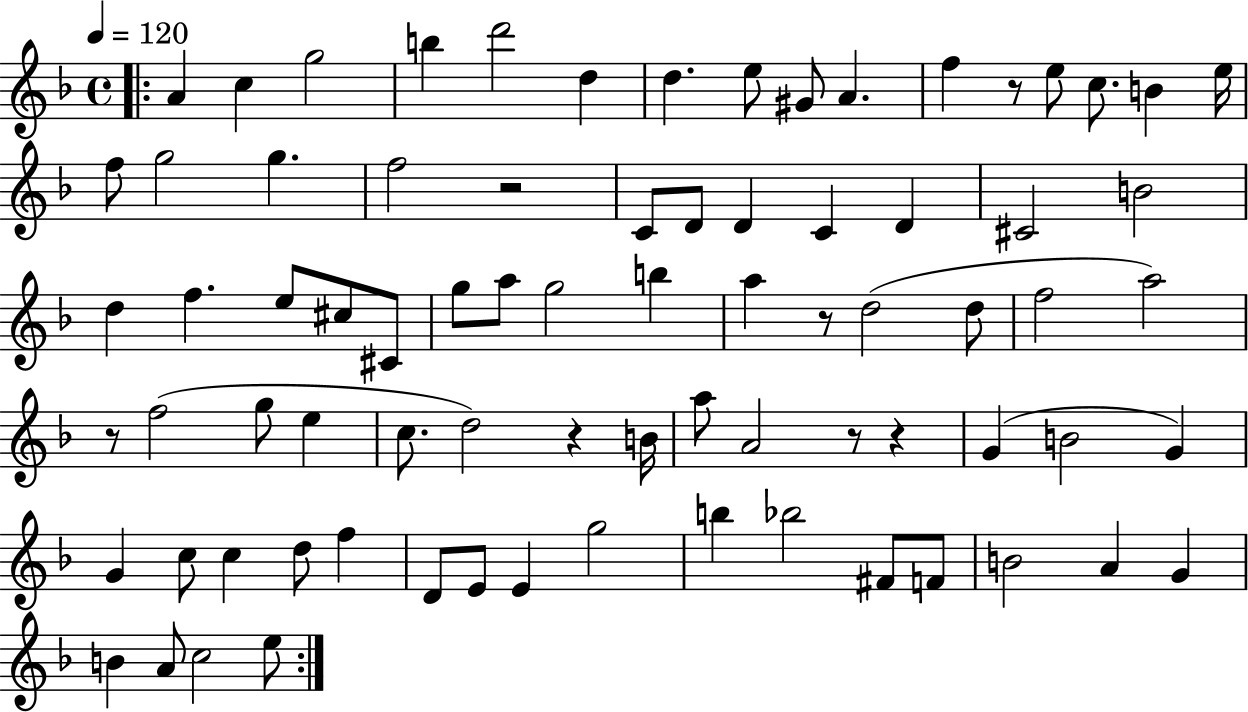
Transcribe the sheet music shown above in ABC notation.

X:1
T:
M:C
L:1/8
Q:1/4=120
K:F
|: A2 c2 g4 | =b2 d'4 d2 | d3 e ^G A3 | f2 z e c3/2 =B2 e/2 |
f g4 g3 | f4 z4 | C D D2 C2 D2 | ^C4 =B4 |
d2 f3 e ^c ^C | g a g4 =b2 | a2 z (d4 d | f4 a4) |
z (f4 g e2 | c3/2 d4) z2 =B/2 | a A4 z z2 | (G2 =B4 G2) |
G2 c c2 d f2 | D E E2 g4 | =b2 _b4 ^F =F | =B4 A2 G2 |
=B2 A c4 e :|